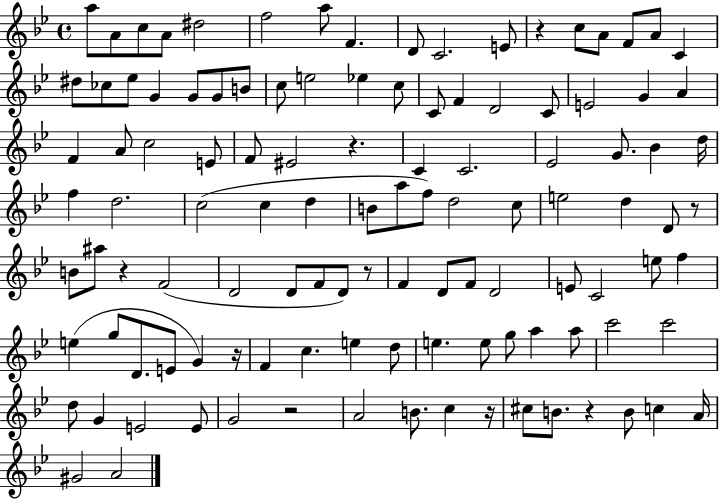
A5/e A4/e C5/e A4/e D#5/h F5/h A5/e F4/q. D4/e C4/h. E4/e R/q C5/e A4/e F4/e A4/e C4/q D#5/e Cb5/e Eb5/e G4/q G4/e G4/e B4/e C5/e E5/h Eb5/q C5/e C4/e F4/q D4/h C4/e E4/h G4/q A4/q F4/q A4/e C5/h E4/e F4/e E#4/h R/q. C4/q C4/h. Eb4/h G4/e. Bb4/q D5/s F5/q D5/h. C5/h C5/q D5/q B4/e A5/e F5/e D5/h C5/e E5/h D5/q D4/e R/e B4/e A#5/e R/q F4/h D4/h D4/e F4/e D4/e R/e F4/q D4/e F4/e D4/h E4/e C4/h E5/e F5/q E5/q G5/e D4/e. E4/e G4/q R/s F4/q C5/q. E5/q D5/e E5/q. E5/e G5/e A5/q A5/e C6/h C6/h D5/e G4/q E4/h E4/e G4/h R/h A4/h B4/e. C5/q R/s C#5/e B4/e. R/q B4/e C5/q A4/s G#4/h A4/h